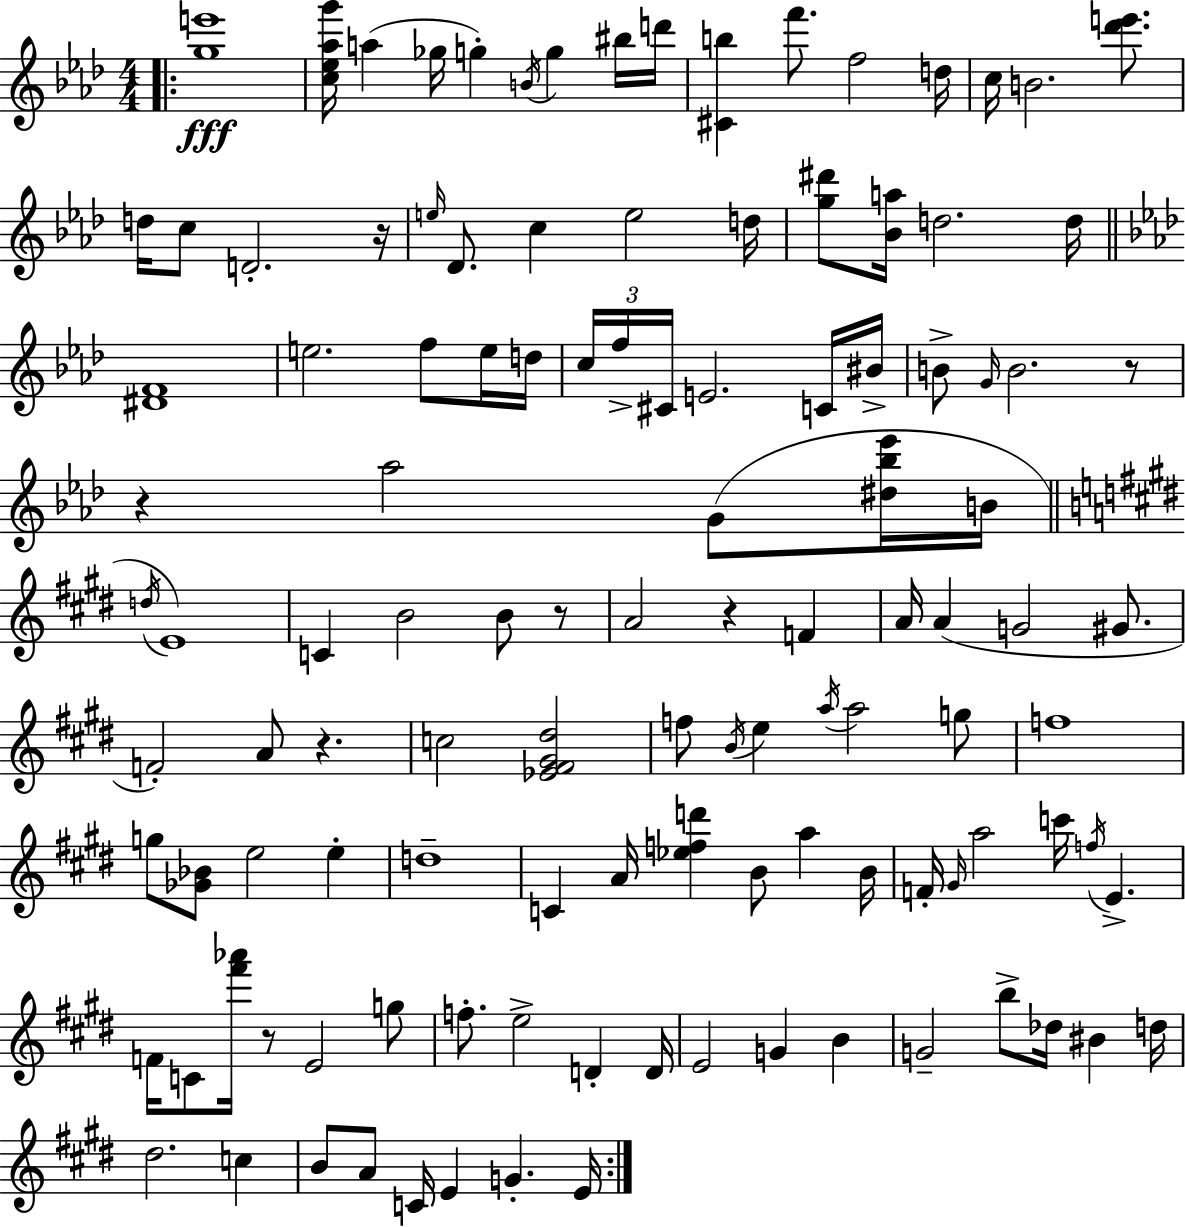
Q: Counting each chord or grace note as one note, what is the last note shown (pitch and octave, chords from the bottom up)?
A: E4